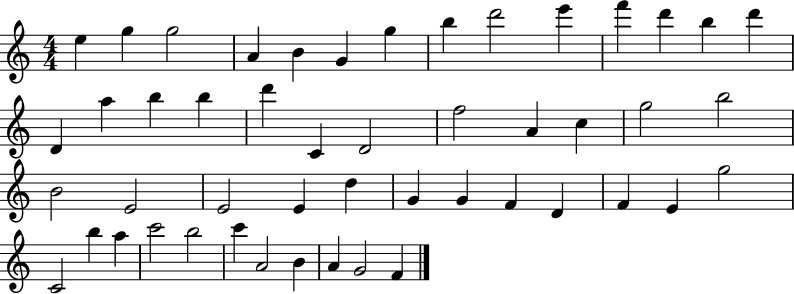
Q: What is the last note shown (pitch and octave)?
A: F4